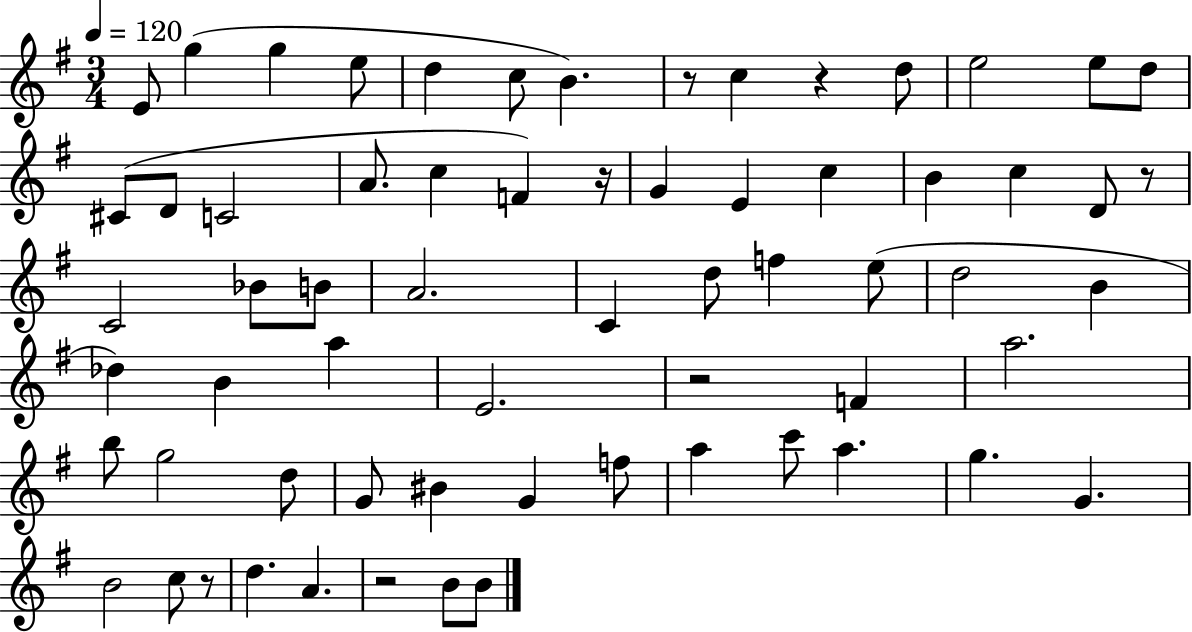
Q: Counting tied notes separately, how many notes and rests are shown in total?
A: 65